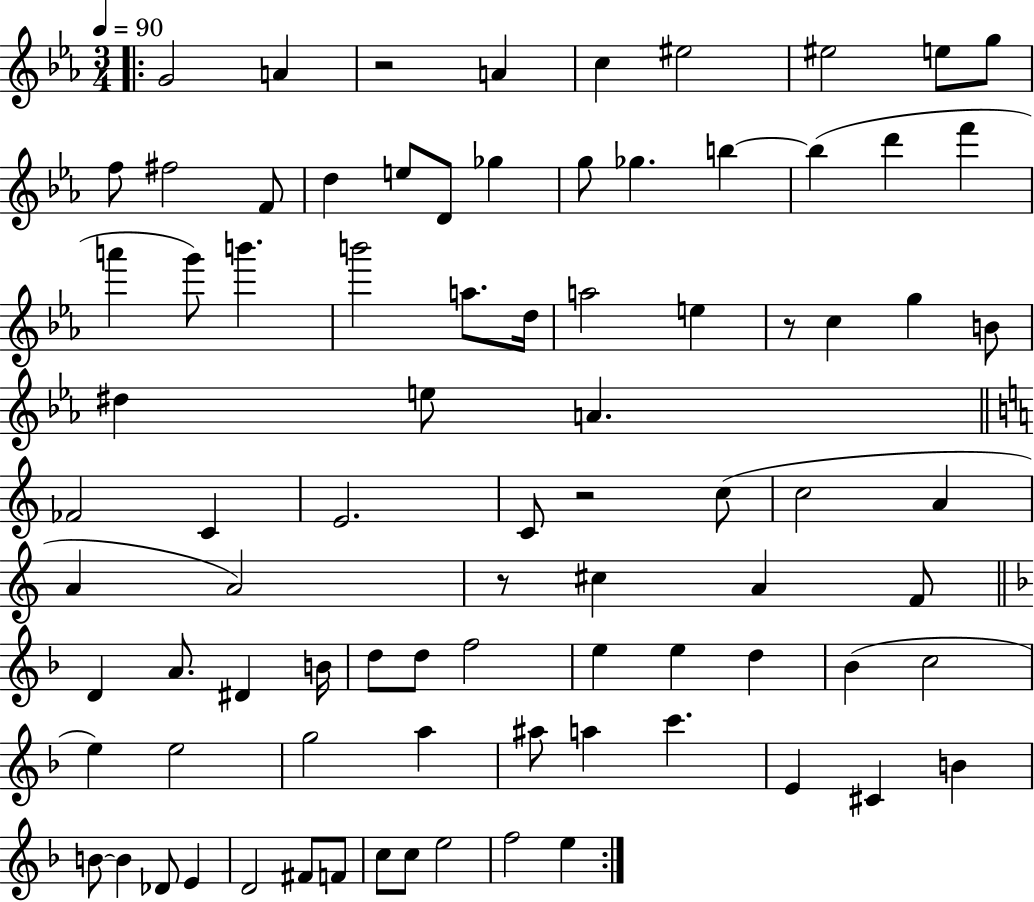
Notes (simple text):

G4/h A4/q R/h A4/q C5/q E#5/h E#5/h E5/e G5/e F5/e F#5/h F4/e D5/q E5/e D4/e Gb5/q G5/e Gb5/q. B5/q B5/q D6/q F6/q A6/q G6/e B6/q. B6/h A5/e. D5/s A5/h E5/q R/e C5/q G5/q B4/e D#5/q E5/e A4/q. Fb4/h C4/q E4/h. C4/e R/h C5/e C5/h A4/q A4/q A4/h R/e C#5/q A4/q F4/e D4/q A4/e. D#4/q B4/s D5/e D5/e F5/h E5/q E5/q D5/q Bb4/q C5/h E5/q E5/h G5/h A5/q A#5/e A5/q C6/q. E4/q C#4/q B4/q B4/e B4/q Db4/e E4/q D4/h F#4/e F4/e C5/e C5/e E5/h F5/h E5/q